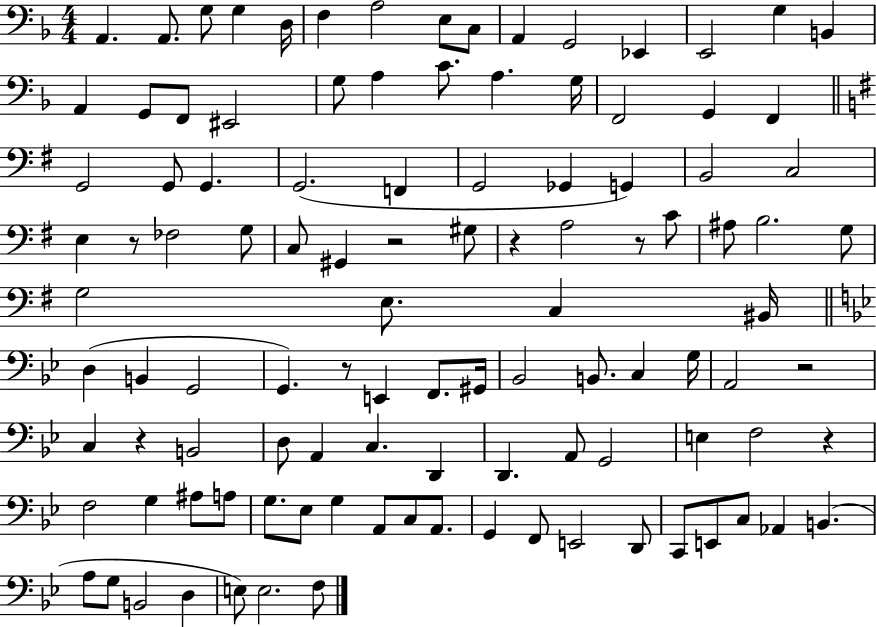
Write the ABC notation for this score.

X:1
T:
M:4/4
L:1/8
K:F clef=bass
A,,3 A,,3/2 G, G,2 D,/2 | F,2 A,4 E, C, | A,,2 G,,4 _E,,2 | E,,4 G,2 =B,,2 |
A,,2 G,, F,, ^E,,4 | G, A,2 C3/2 A,3 G,/2 | F,,4 G,,2 F,,2 ||
K:G clef=bass
G,,4 G,, G,,3 | (G,,6 =F,,2 | G,,4 _G,,2 =G,,2) | B,,4 C,4 |
E,2 z _F,4 G, | C, ^G,,2 z4 ^G, | z2 A,4 z C | ^A, B,6 G, |
G,4 E,3/2 C,2 ^B,,/2 ||
K:Bb clef=bass
(D,2 =B,,2 G,,4 | G,,3) z =E,,2 F,,3/2 ^G,,/2 | B,,4 =B,,3/2 C,2 G,/2 | A,,4 z4 |
C,2 z2 =B,,4 | D, A,,2 C,3 D,,2 | D,,3 A,, G,,4 | =E,2 F,4 z2 |
F,4 G,2 ^A, =A, | G,3/2 E, G,2 A,, C, A,,3/2 | G,,2 F,, =E,,4 D,, | C,, =E,, C, _A,,2 (=B,,3 |
A, G, =B,,4 D,2 | =E,) =E,6 F, |]